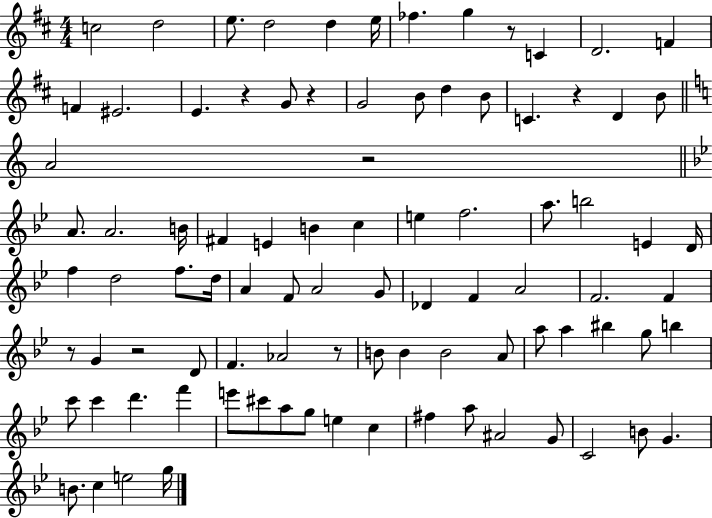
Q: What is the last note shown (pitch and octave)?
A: G5